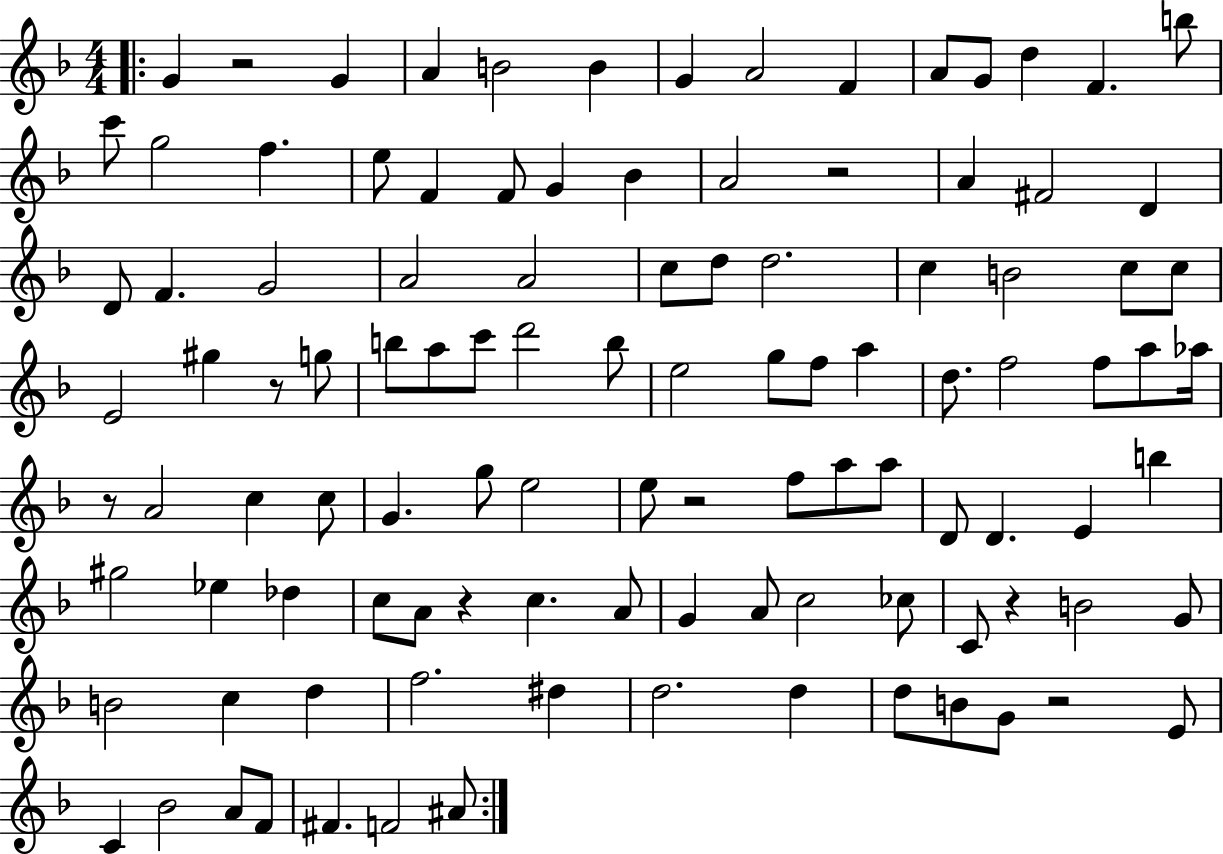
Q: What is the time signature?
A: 4/4